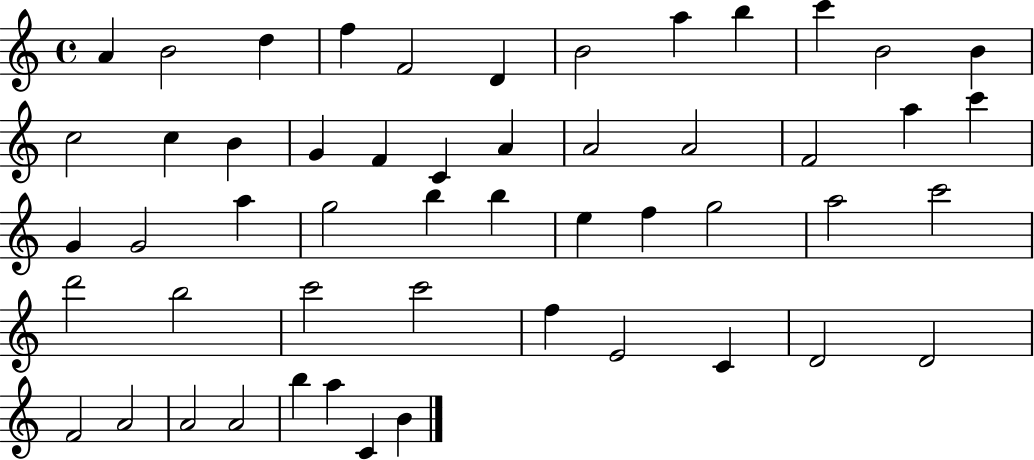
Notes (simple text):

A4/q B4/h D5/q F5/q F4/h D4/q B4/h A5/q B5/q C6/q B4/h B4/q C5/h C5/q B4/q G4/q F4/q C4/q A4/q A4/h A4/h F4/h A5/q C6/q G4/q G4/h A5/q G5/h B5/q B5/q E5/q F5/q G5/h A5/h C6/h D6/h B5/h C6/h C6/h F5/q E4/h C4/q D4/h D4/h F4/h A4/h A4/h A4/h B5/q A5/q C4/q B4/q